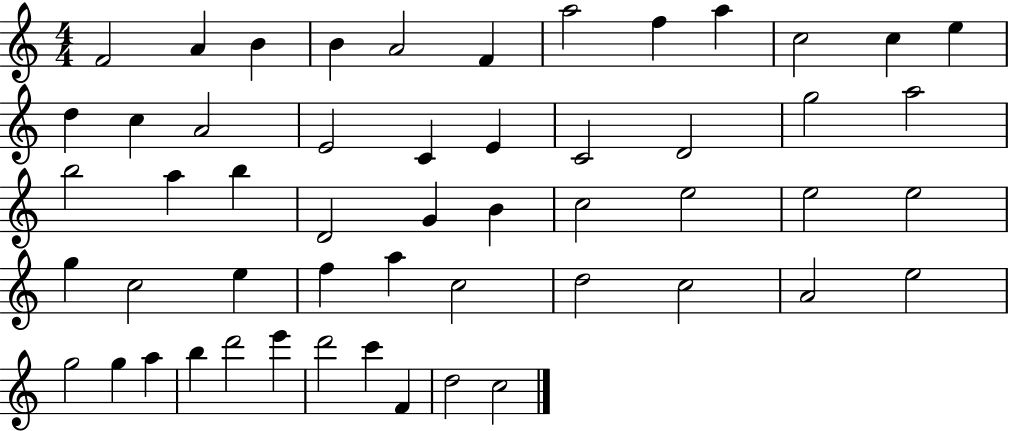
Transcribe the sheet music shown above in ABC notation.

X:1
T:
M:4/4
L:1/8
K:C
F4 A2 B2 | B2 A4 F2 | a4 f2 a2 | c4 c2 e2 |
d2 c2 A4 | E4 C2 E2 | C4 D4 | g4 a4 |
b4 a2 b2 | D4 G2 B2 | c4 e4 | e4 e4 |
g2 c4 e2 | f2 a2 c4 | d4 c4 | A4 e4 |
g4 g2 a2 | b2 d'4 e'2 | d'4 c'2 F2 | d4 c4 |]